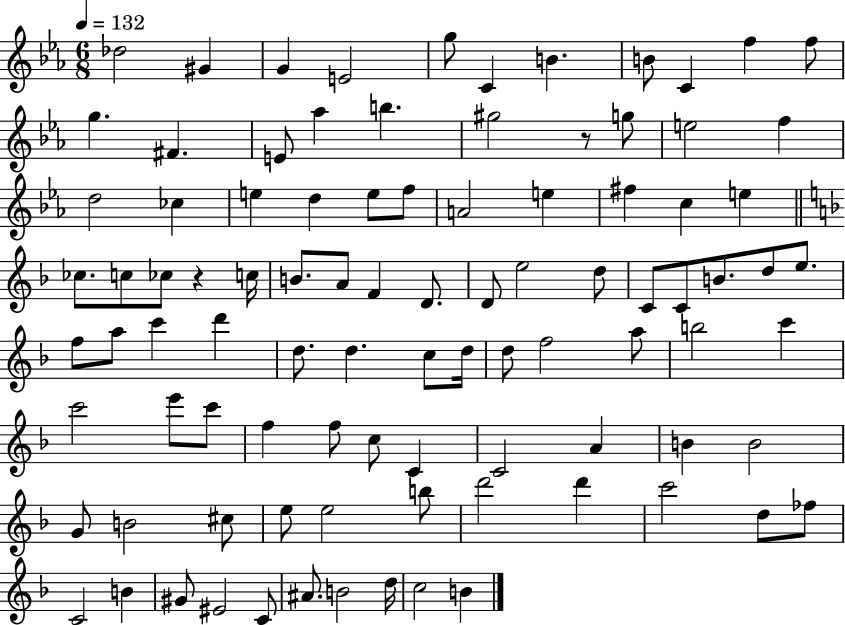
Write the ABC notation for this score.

X:1
T:
M:6/8
L:1/8
Q:1/4=132
K:Eb
_d4 ^G2 | G2 =E4 | g C2 =B3 | =B C2 f2 f |
g3 ^F3 | =E a2 =b3 | ^g4 z =g | =e4 f2 |
d4 _c2 | =e2 d2 =e f | =A4 =e2 | ^f2 c2 =e2 ||
K:F
_c3/2 =c _c z2 =c/2 | =B3/2 A F2 D3/2 | D e4 d | C C =B3/2 d e3/2 |
f a c'2 d'2 | d3/2 d3 c d/2 | d f4 a | =b4 c'2 |
c'4 e' c' | f2 f c C2 | C4 A2 | =B2 =B4 |
G =B4 ^c | e e4 =b | d'4 d'2 | c'4 d _f |
C4 =B2 | ^G ^E4 C | ^A3/2 =B4 d/2 | c4 =B2 |]